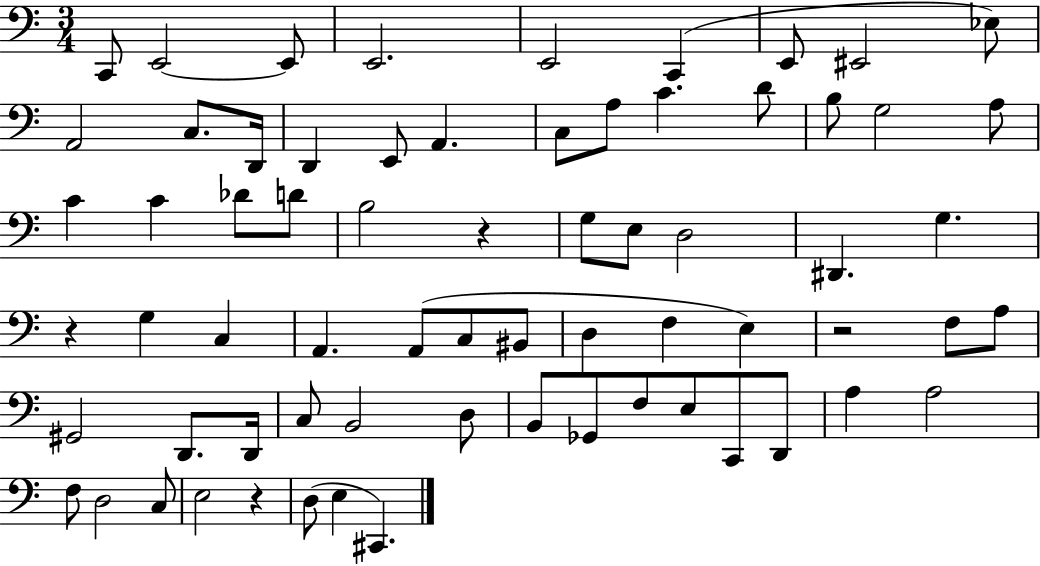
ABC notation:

X:1
T:
M:3/4
L:1/8
K:C clef=bass
C,, E,,4- E,, | E,,6 | E,,4 (C,,2 | E,, ^E,,4 _E,) |
A,,4 C,3/2 D,,/2 | D,,2 E,, A,,3 | C, A, C3 D | B, G,4 A, |
C2 C2 _D =D | B,4 z2 | G, E, D,4 | ^D,,3 G,3 |
z2 G,2 C,2 | A,,3 (A,, C, ^B,, | D,2 F,2 E,2) | z4 F, A, |
^G,,4 D,,3/2 D,,/2 | C, B,,4 D, | B,, _G,, F, E, C,, D,, | A,2 A,4 |
F, D,4 C, | E,4 z2 | (D, E,2 ^C,,3) |]